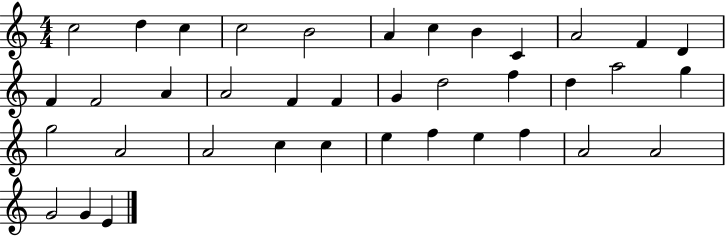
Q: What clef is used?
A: treble